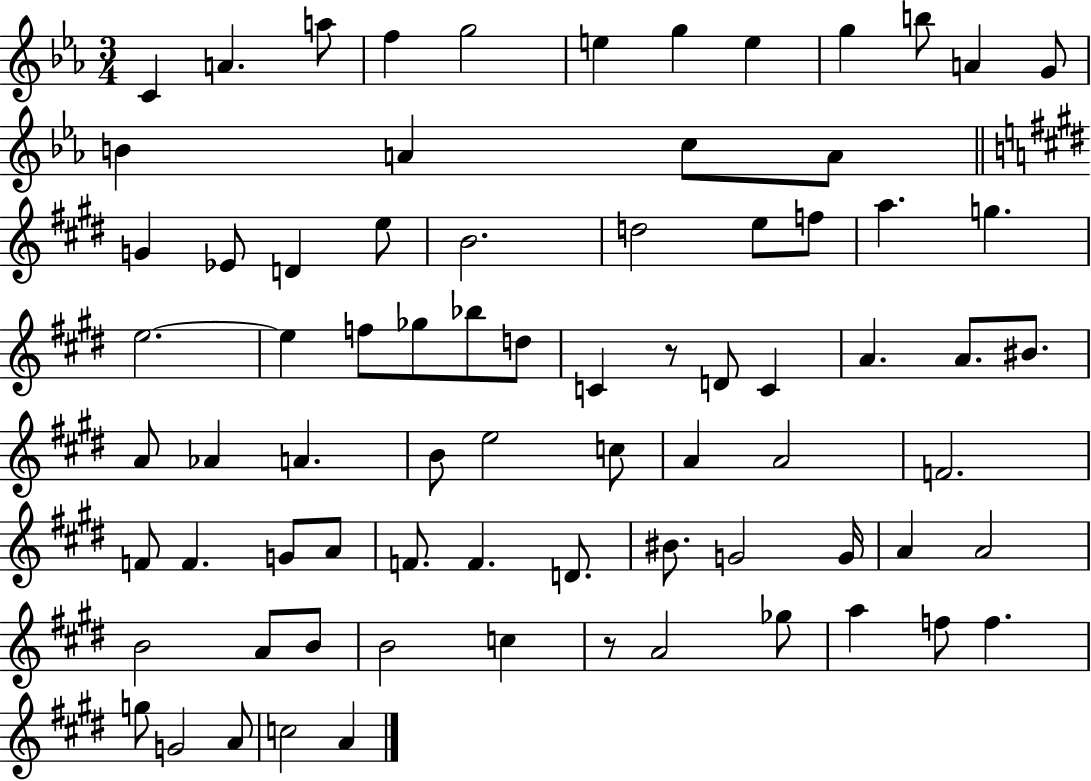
C4/q A4/q. A5/e F5/q G5/h E5/q G5/q E5/q G5/q B5/e A4/q G4/e B4/q A4/q C5/e A4/e G4/q Eb4/e D4/q E5/e B4/h. D5/h E5/e F5/e A5/q. G5/q. E5/h. E5/q F5/e Gb5/e Bb5/e D5/e C4/q R/e D4/e C4/q A4/q. A4/e. B#4/e. A4/e Ab4/q A4/q. B4/e E5/h C5/e A4/q A4/h F4/h. F4/e F4/q. G4/e A4/e F4/e. F4/q. D4/e. B#4/e. G4/h G4/s A4/q A4/h B4/h A4/e B4/e B4/h C5/q R/e A4/h Gb5/e A5/q F5/e F5/q. G5/e G4/h A4/e C5/h A4/q